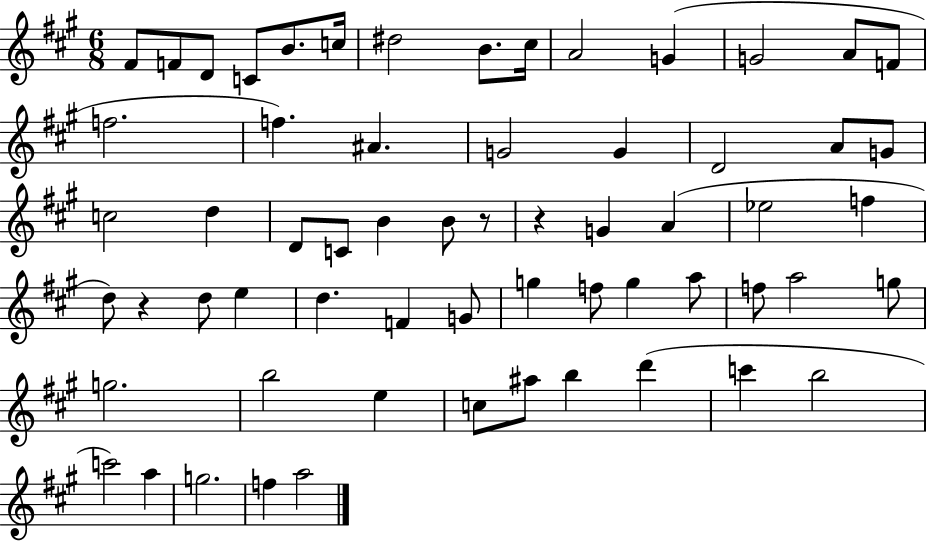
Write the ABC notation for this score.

X:1
T:
M:6/8
L:1/8
K:A
F =F D =C B3/2 =c/2 | ^d4 B3/2 c/2 | A4 (=G2 | =G4 A =F |
=f6 | =f3) ^A3 | =G4 =G2 | D4 A =G |
=c4 d2 | D =C B2 B z | z2 =G2 (A2 | _e4 =f2 |
d) z2 d e2 | d3 =F2 =G | =g2 =f =g2 a | =f a4 =g |
=g6 | b4 e2 | =c ^a b2 (d'2 | =c'2 b4 |
=c'4) a2 | =g6 | =f2 a4 |]